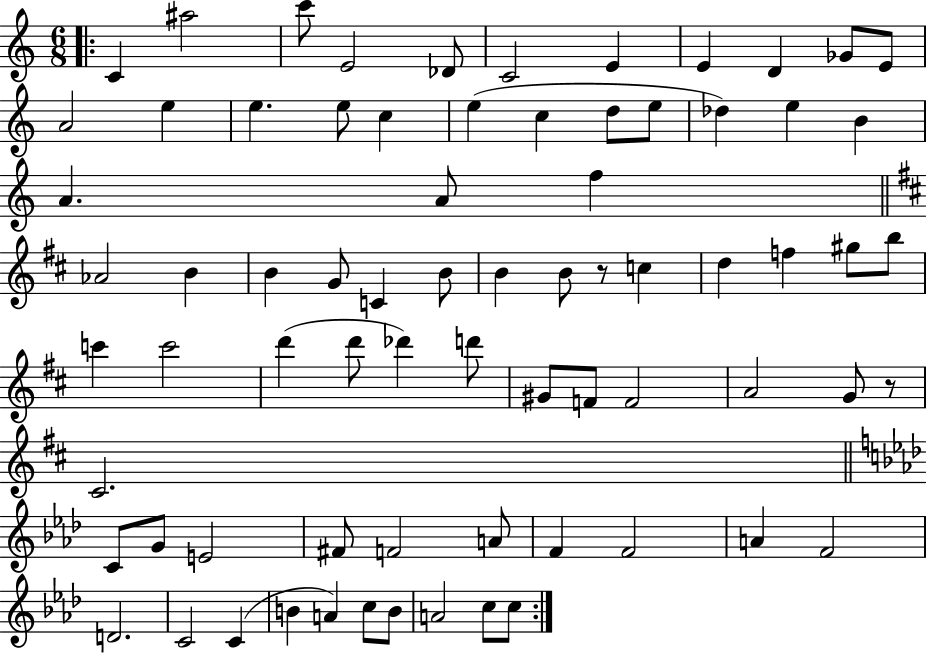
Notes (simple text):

C4/q A#5/h C6/e E4/h Db4/e C4/h E4/q E4/q D4/q Gb4/e E4/e A4/h E5/q E5/q. E5/e C5/q E5/q C5/q D5/e E5/e Db5/q E5/q B4/q A4/q. A4/e F5/q Ab4/h B4/q B4/q G4/e C4/q B4/e B4/q B4/e R/e C5/q D5/q F5/q G#5/e B5/e C6/q C6/h D6/q D6/e Db6/q D6/e G#4/e F4/e F4/h A4/h G4/e R/e C#4/h. C4/e G4/e E4/h F#4/e F4/h A4/e F4/q F4/h A4/q F4/h D4/h. C4/h C4/q B4/q A4/q C5/e B4/e A4/h C5/e C5/e